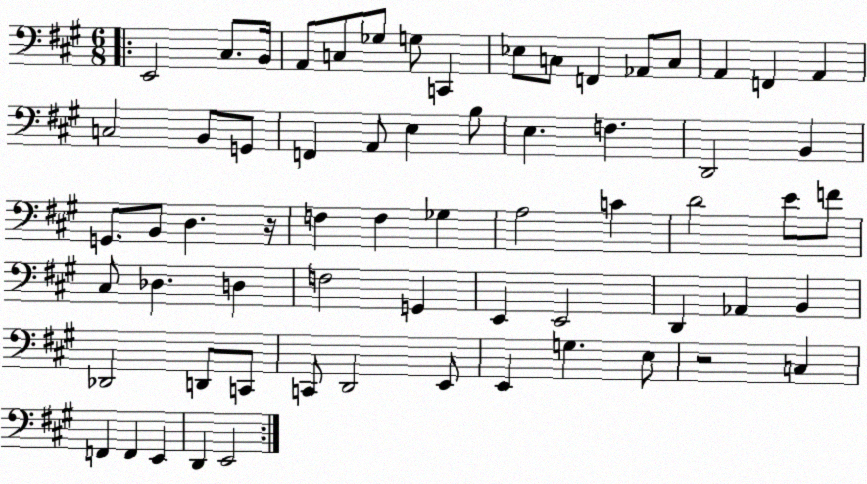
X:1
T:
M:6/8
L:1/8
K:A clef=bass
|: E,,4 C,3/2 B,,/2 | A,, =C, _G, =G, =C,,2 | _E, =C, =F,,2 _A,, =C, | A,,2 =F,,2 A,,2 |
=C,4 B,, =G,, | =F,,2 A,, E,2 B, | E,3 =F,3 | D,,4 B,,2 |
=G,,3/2 B,, D,3 z/2 | =F,2 =F,2 _G,2 | A,4 =C2 | D4 E =F |
C, _D,3 =D,2 | =F,4 =G,,2 | E,,2 E,,4 | D,,2 _A,,2 B,,2 |
_D,,4 =D,, =C,, | =C,, D,,4 E,, | E,,2 =G,3 E, | z4 =C,2 |
=F,,2 =F,,2 E,,2 | D,,2 E,,4 :|